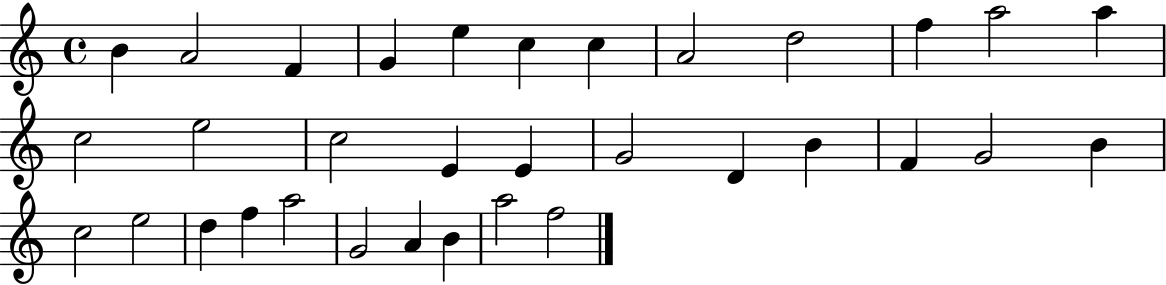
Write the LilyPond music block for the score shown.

{
  \clef treble
  \time 4/4
  \defaultTimeSignature
  \key c \major
  b'4 a'2 f'4 | g'4 e''4 c''4 c''4 | a'2 d''2 | f''4 a''2 a''4 | \break c''2 e''2 | c''2 e'4 e'4 | g'2 d'4 b'4 | f'4 g'2 b'4 | \break c''2 e''2 | d''4 f''4 a''2 | g'2 a'4 b'4 | a''2 f''2 | \break \bar "|."
}